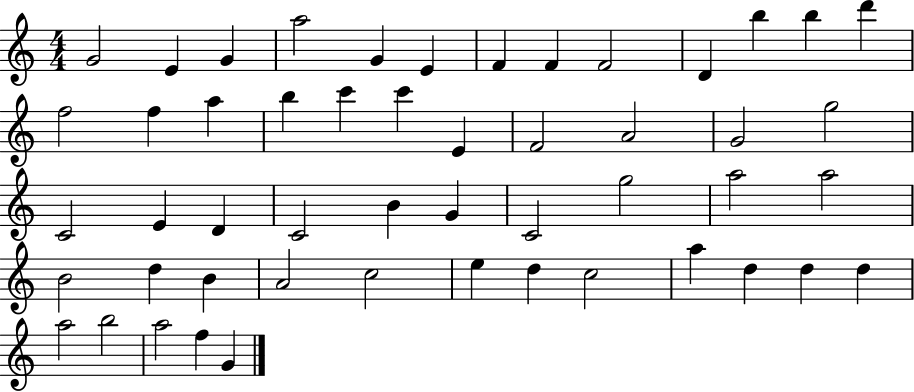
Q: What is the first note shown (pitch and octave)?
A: G4